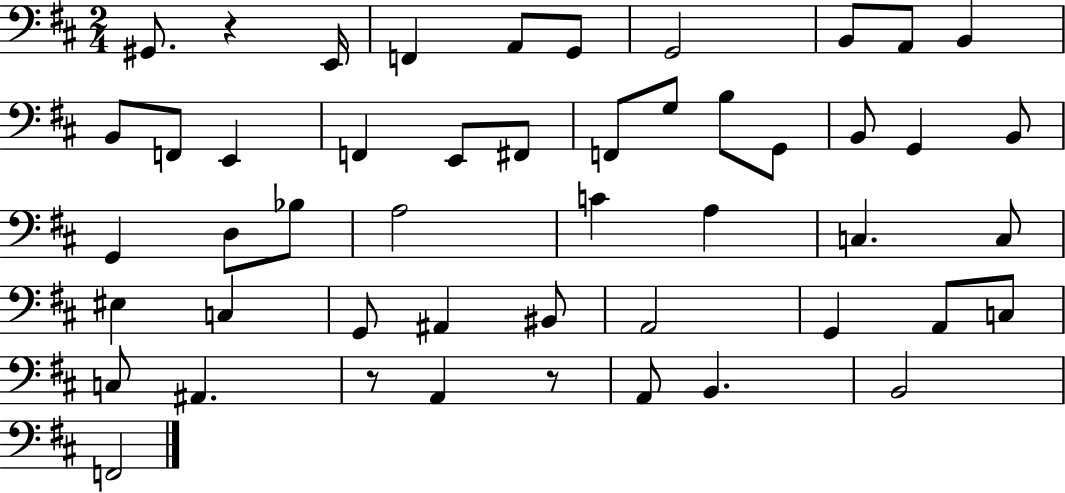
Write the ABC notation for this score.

X:1
T:
M:2/4
L:1/8
K:D clef=bass
^G,,3/2 z2 E,,/2 | =F,,2 A,, G,, | G,,4 | B,, A,, B,,2 |
B,, =F,, E,,2 | =F,,2 E,, ^F,, | =F,, G, B, G,, | B,, G,,2 B,, |
G,,2 D, _B, | A,4 | =C2 A,2 | =C,3 =C, |
^E,2 =C,2 | G,, ^A,,2 ^B,, | A,,4 | G,,2 A,, =C, |
=C, ^A,,3 | z A,,2 z | A,, B,,3 | B,,4 |
=F,,4 |]